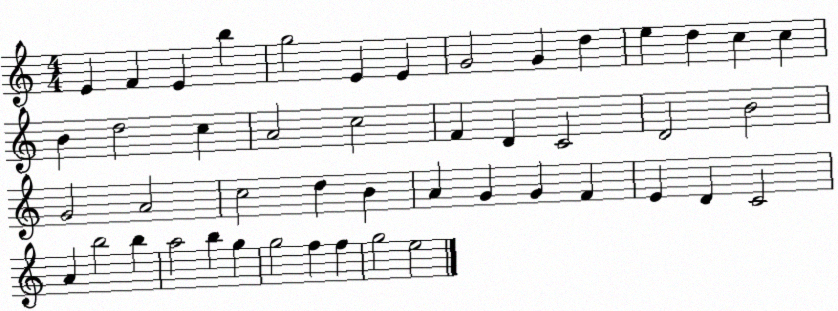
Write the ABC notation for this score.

X:1
T:
M:4/4
L:1/8
K:C
E2 F2 E2 b2 | g4 E2 E2 | G4 G2 d2 | e2 d2 c2 c2 |
B2 d4 c2 | A4 c4 | F2 D2 C4 | D4 B4 |
G4 A4 | c4 d2 B2 | A2 G2 G2 F2 | E2 D2 C4 |
A2 b4 b2 | a4 b2 g2 | g4 f2 f2 | g4 e4 |]